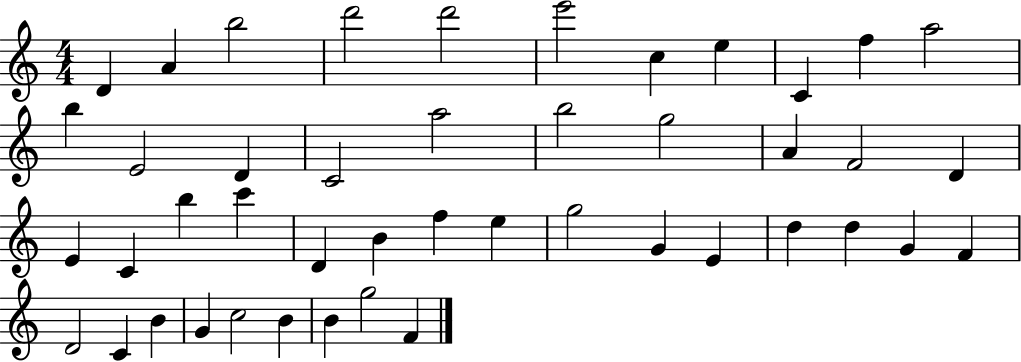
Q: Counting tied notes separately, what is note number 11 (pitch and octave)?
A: A5